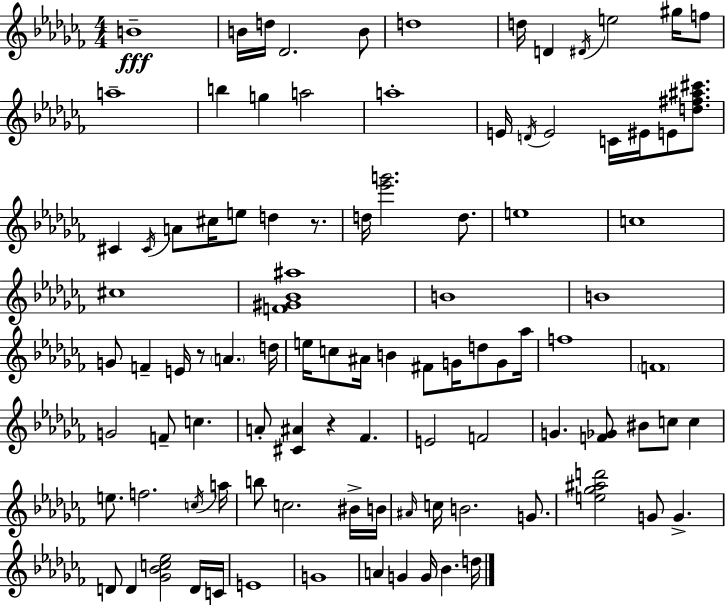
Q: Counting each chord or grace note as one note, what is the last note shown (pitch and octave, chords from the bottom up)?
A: D5